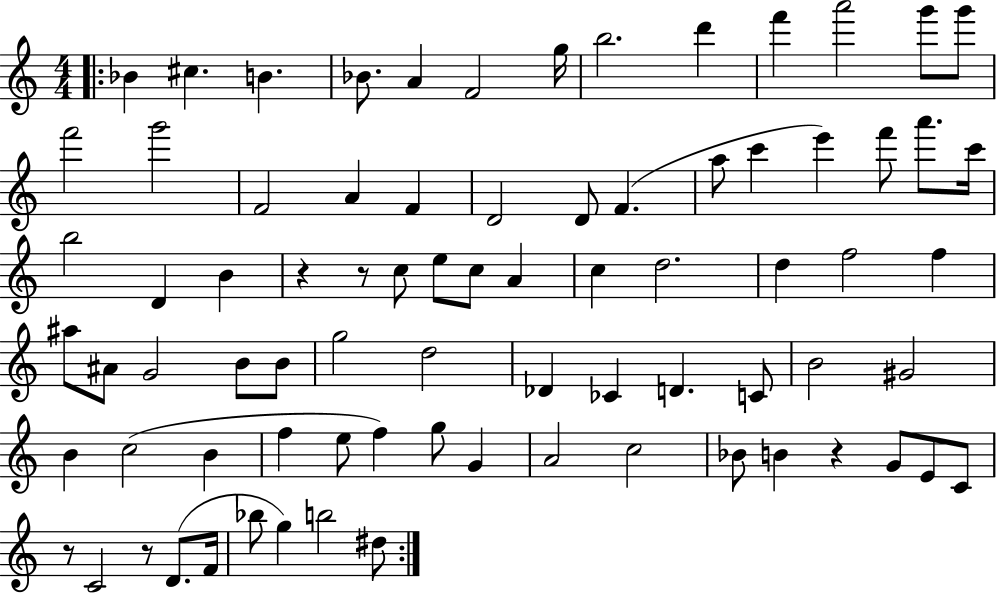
{
  \clef treble
  \numericTimeSignature
  \time 4/4
  \key c \major
  \repeat volta 2 { \bar ".|:" bes'4 cis''4. b'4. | bes'8. a'4 f'2 g''16 | b''2. d'''4 | f'''4 a'''2 g'''8 g'''8 | \break f'''2 g'''2 | f'2 a'4 f'4 | d'2 d'8 f'4.( | a''8 c'''4 e'''4) f'''8 a'''8. c'''16 | \break b''2 d'4 b'4 | r4 r8 c''8 e''8 c''8 a'4 | c''4 d''2. | d''4 f''2 f''4 | \break ais''8 ais'8 g'2 b'8 b'8 | g''2 d''2 | des'4 ces'4 d'4. c'8 | b'2 gis'2 | \break b'4 c''2( b'4 | f''4 e''8 f''4) g''8 g'4 | a'2 c''2 | bes'8 b'4 r4 g'8 e'8 c'8 | \break r8 c'2 r8 d'8.( f'16 | bes''8 g''4) b''2 dis''8 | }
}